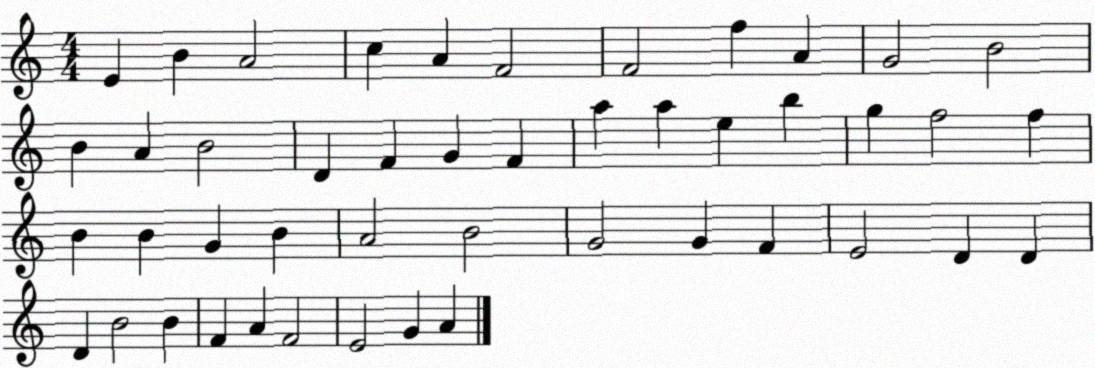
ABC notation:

X:1
T:
M:4/4
L:1/8
K:C
E2 B2 A4 | c2 A2 F4 | F4 f2 A2 | G4 B4 |
B2 A2 B4 | D2 F2 G2 F2 | a2 a2 e2 b2 | g2 f4 f2 |
B2 B2 G2 B2 | A4 B4 | G4 G2 F2 | E4 D2 D2 |
D2 B4 B2 | F2 A2 F4 | E4 G2 A2 |]